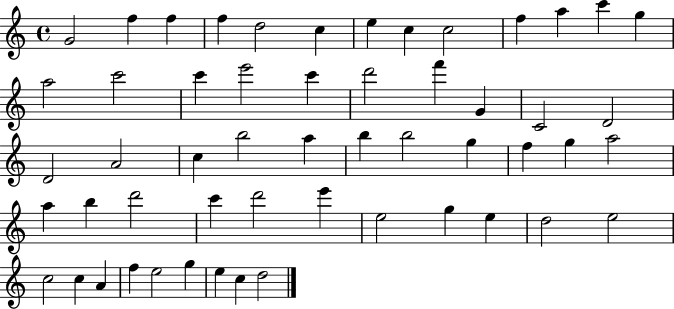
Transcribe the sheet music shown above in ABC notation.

X:1
T:
M:C
L:1/8
K:C
G4 f2 f2 | f2 d4 c2 | e2 c2 c4 | f2 a2 c'2 g2 |
a4 c'4 | c'2 e'4 c'2 | d'4 f'2 G2 | C4 D4 |
D4 A4 | c2 b4 a2 | b2 b4 g2 | f2 g2 a4 |
a2 b2 d'4 | c'2 d'4 e'2 | e4 g2 e2 | d4 e4 |
c4 c2 A2 | f2 e4 g2 | e2 c2 d4 |]